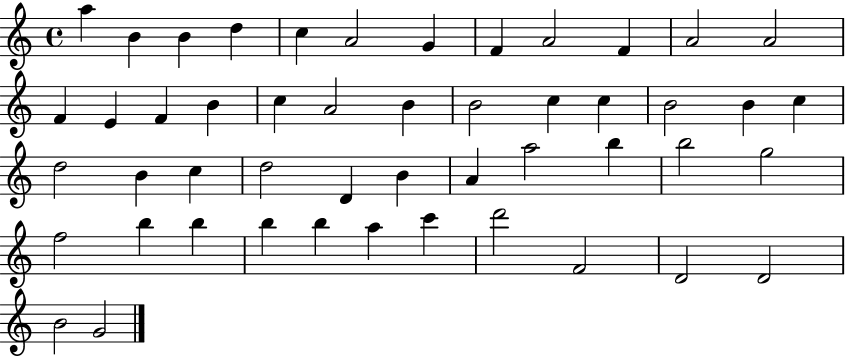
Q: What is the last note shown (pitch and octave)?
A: G4